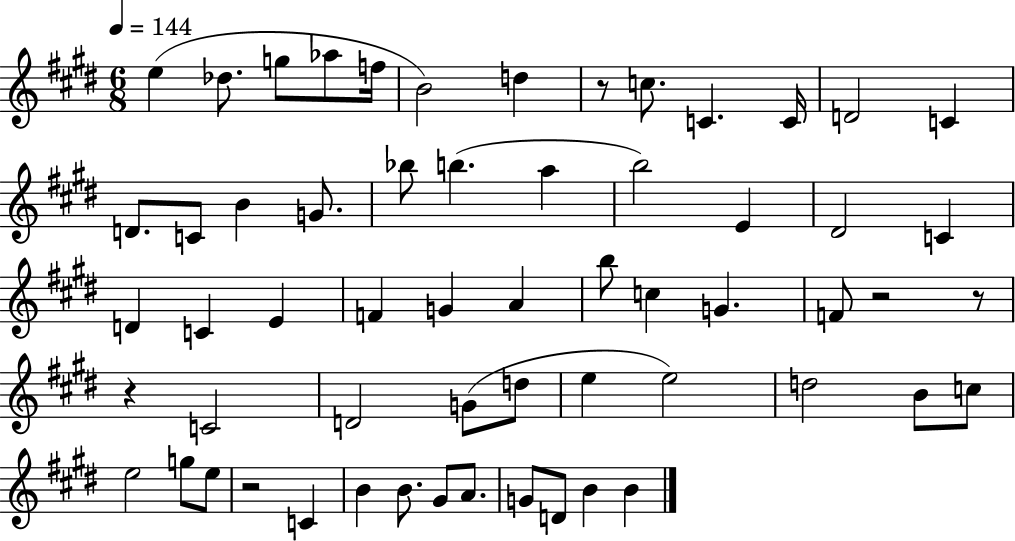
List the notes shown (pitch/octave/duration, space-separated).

E5/q Db5/e. G5/e Ab5/e F5/s B4/h D5/q R/e C5/e. C4/q. C4/s D4/h C4/q D4/e. C4/e B4/q G4/e. Bb5/e B5/q. A5/q B5/h E4/q D#4/h C4/q D4/q C4/q E4/q F4/q G4/q A4/q B5/e C5/q G4/q. F4/e R/h R/e R/q C4/h D4/h G4/e D5/e E5/q E5/h D5/h B4/e C5/e E5/h G5/e E5/e R/h C4/q B4/q B4/e. G#4/e A4/e. G4/e D4/e B4/q B4/q